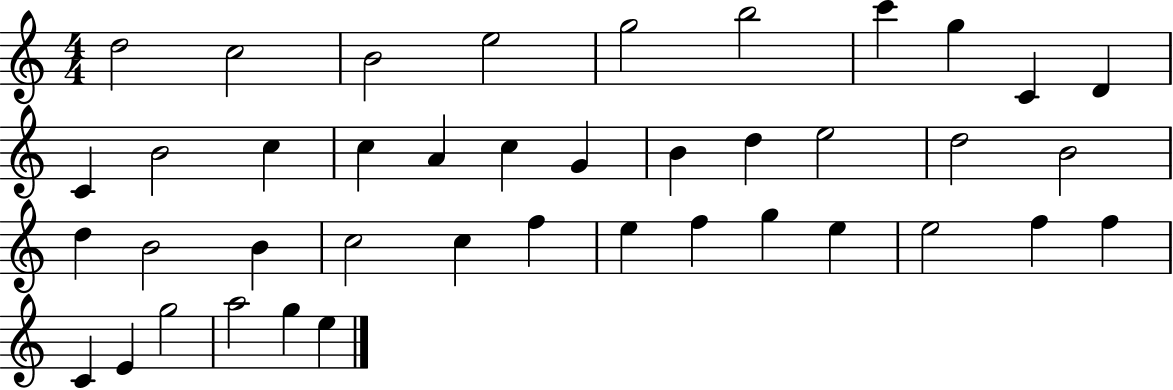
D5/h C5/h B4/h E5/h G5/h B5/h C6/q G5/q C4/q D4/q C4/q B4/h C5/q C5/q A4/q C5/q G4/q B4/q D5/q E5/h D5/h B4/h D5/q B4/h B4/q C5/h C5/q F5/q E5/q F5/q G5/q E5/q E5/h F5/q F5/q C4/q E4/q G5/h A5/h G5/q E5/q